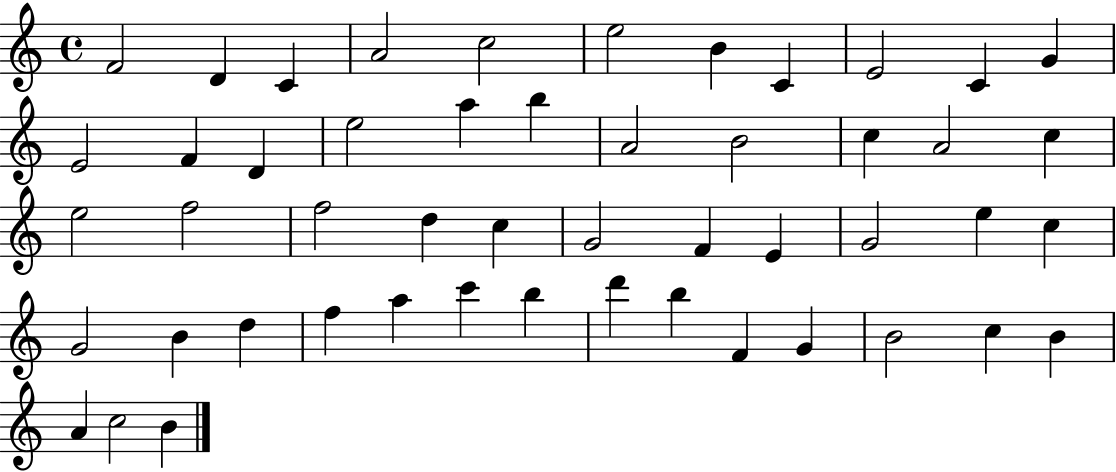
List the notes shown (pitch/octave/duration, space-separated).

F4/h D4/q C4/q A4/h C5/h E5/h B4/q C4/q E4/h C4/q G4/q E4/h F4/q D4/q E5/h A5/q B5/q A4/h B4/h C5/q A4/h C5/q E5/h F5/h F5/h D5/q C5/q G4/h F4/q E4/q G4/h E5/q C5/q G4/h B4/q D5/q F5/q A5/q C6/q B5/q D6/q B5/q F4/q G4/q B4/h C5/q B4/q A4/q C5/h B4/q